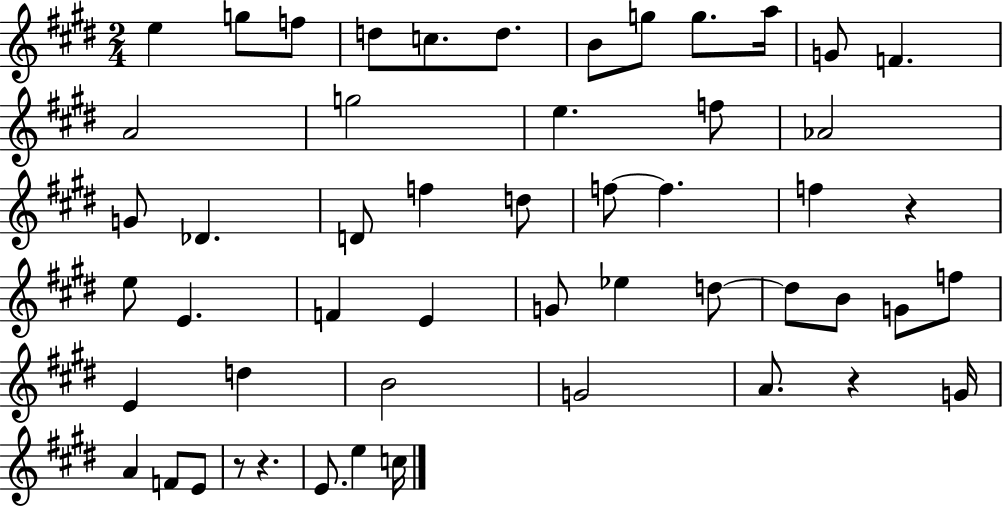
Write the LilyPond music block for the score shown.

{
  \clef treble
  \numericTimeSignature
  \time 2/4
  \key e \major
  e''4 g''8 f''8 | d''8 c''8. d''8. | b'8 g''8 g''8. a''16 | g'8 f'4. | \break a'2 | g''2 | e''4. f''8 | aes'2 | \break g'8 des'4. | d'8 f''4 d''8 | f''8~ f''4. | f''4 r4 | \break e''8 e'4. | f'4 e'4 | g'8 ees''4 d''8~ | d''8 b'8 g'8 f''8 | \break e'4 d''4 | b'2 | g'2 | a'8. r4 g'16 | \break a'4 f'8 e'8 | r8 r4. | e'8. e''4 c''16 | \bar "|."
}